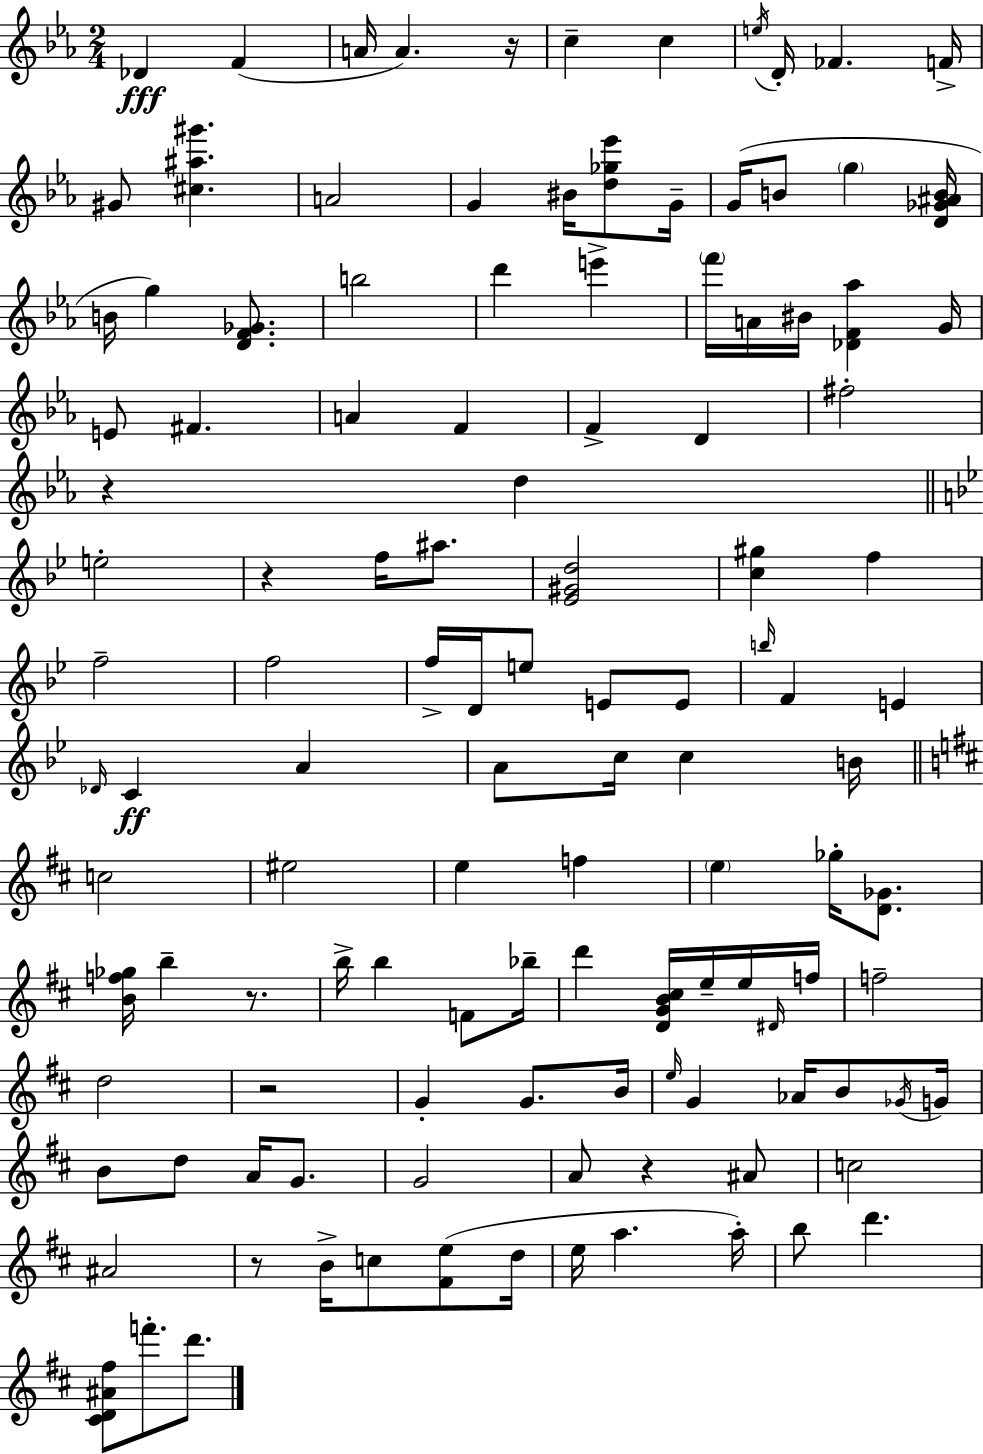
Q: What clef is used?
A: treble